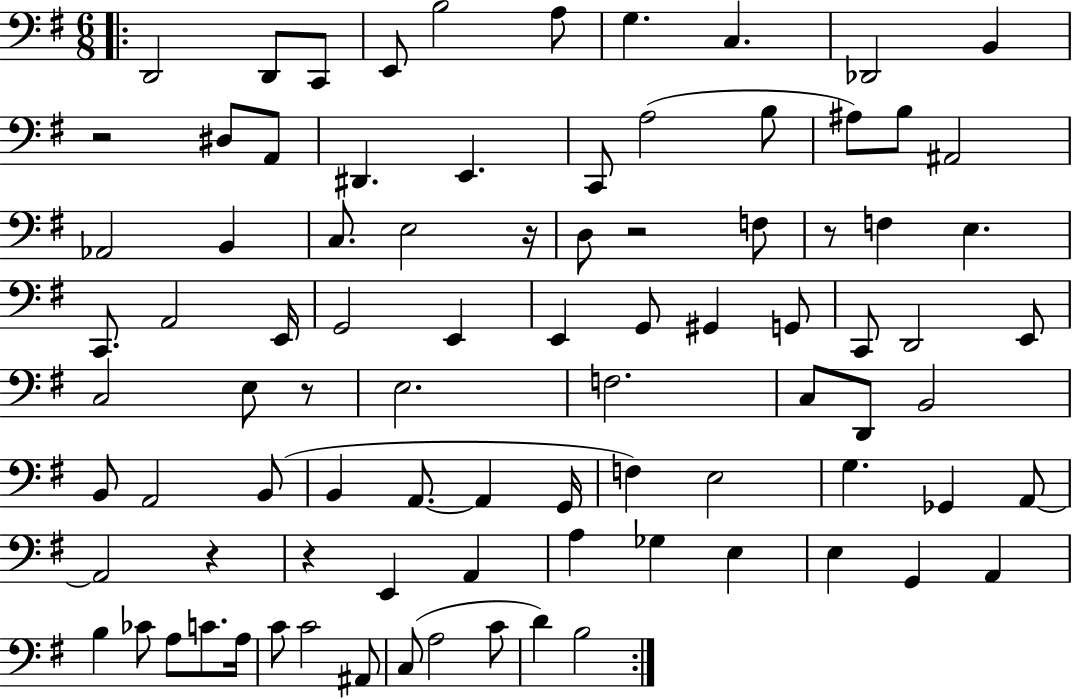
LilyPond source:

{
  \clef bass
  \numericTimeSignature
  \time 6/8
  \key g \major
  \repeat volta 2 { \bar ".|:" d,2 d,8 c,8 | e,8 b2 a8 | g4. c4. | des,2 b,4 | \break r2 dis8 a,8 | dis,4. e,4. | c,8 a2( b8 | ais8) b8 ais,2 | \break aes,2 b,4 | c8. e2 r16 | d8 r2 f8 | r8 f4 e4. | \break c,8. a,2 e,16 | g,2 e,4 | e,4 g,8 gis,4 g,8 | c,8 d,2 e,8 | \break c2 e8 r8 | e2. | f2. | c8 d,8 b,2 | \break b,8 a,2 b,8( | b,4 a,8.~ a,4 g,16 | f4) e2 | g4. ges,4 a,8~ | \break a,2 r4 | r4 e,4 a,4 | a4 ges4 e4 | e4 g,4 a,4 | \break b4 ces'8 a8 c'8. a16 | c'8 c'2 ais,8 | c8( a2 c'8 | d'4) b2 | \break }
}